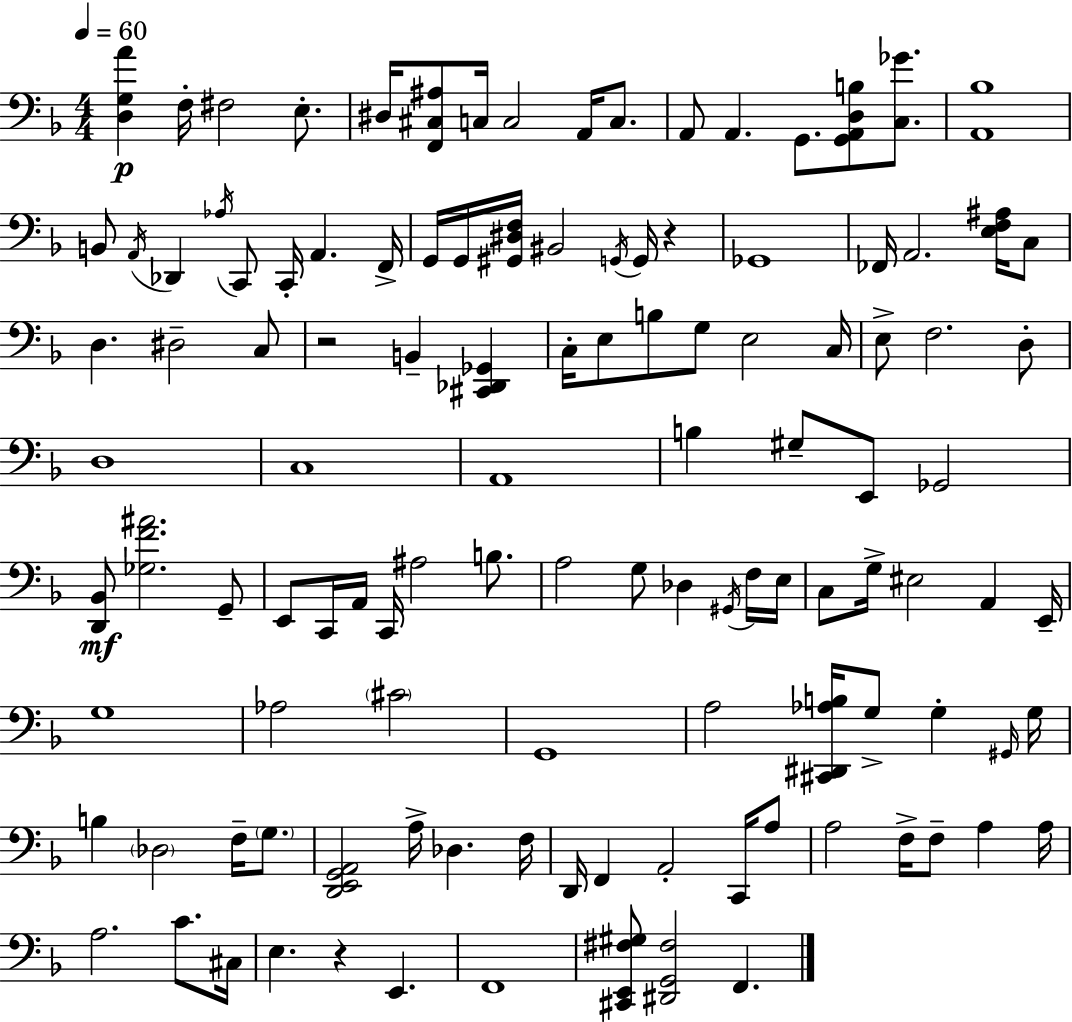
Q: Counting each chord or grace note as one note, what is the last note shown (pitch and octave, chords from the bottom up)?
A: F2